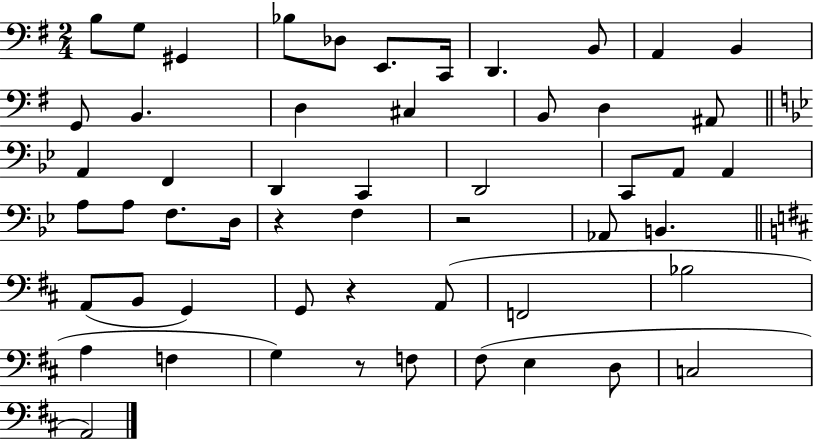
B3/e G3/e G#2/q Bb3/e Db3/e E2/e. C2/s D2/q. B2/e A2/q B2/q G2/e B2/q. D3/q C#3/q B2/e D3/q A#2/e A2/q F2/q D2/q C2/q D2/h C2/e A2/e A2/q A3/e A3/e F3/e. D3/s R/q F3/q R/h Ab2/e B2/q. A2/e B2/e G2/q G2/e R/q A2/e F2/h Bb3/h A3/q F3/q G3/q R/e F3/e F#3/e E3/q D3/e C3/h A2/h